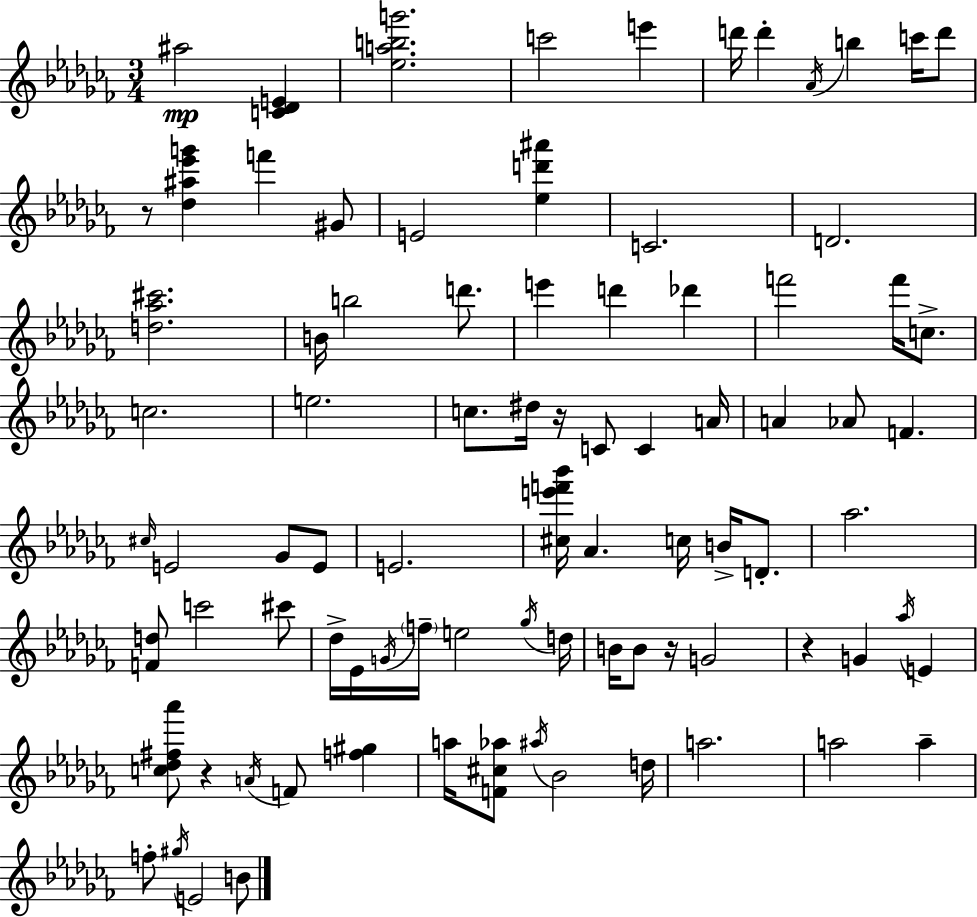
{
  \clef treble
  \numericTimeSignature
  \time 3/4
  \key aes \minor
  ais''2\mp <c' des' e'>4 | <ees'' a'' b'' g'''>2. | c'''2 e'''4 | d'''16 d'''4-. \acciaccatura { aes'16 } b''4 c'''16 d'''8 | \break r8 <des'' ais'' ees''' g'''>4 f'''4 gis'8 | e'2 <ees'' d''' ais'''>4 | c'2. | d'2. | \break <d'' aes'' cis'''>2. | b'16 b''2 d'''8. | e'''4 d'''4 des'''4 | f'''2 f'''16 c''8.-> | \break c''2. | e''2. | c''8. dis''16 r16 c'8 c'4 a'16 | a'4 aes'8 f'4. | \break \grace { cis''16 } e'2 ges'8 e'8 | e'2. | <cis'' e''' f''' bes'''>16 aes'4. c''16 b'16-> d'8.-. | aes''2. | \break <f' d''>8 c'''2 cis'''8 | des''16-> ees'16 \acciaccatura { g'16 } \parenthesize f''16-- e''2 \acciaccatura { ges''16 } d''16 | b'16 b'8 r16 g'2 | r4 g'4 \acciaccatura { aes''16 } e'4 | \break <c'' des'' fis'' aes'''>8 r4 \acciaccatura { a'16 } f'8 <f'' gis''>4 | a''16 <f' cis'' aes''>8 \acciaccatura { ais''16 } bes'2 d''16 | a''2. | a''2 a''4-- | \break f''8-. \acciaccatura { gis''16 } e'2 b'8 | \bar "|."
}